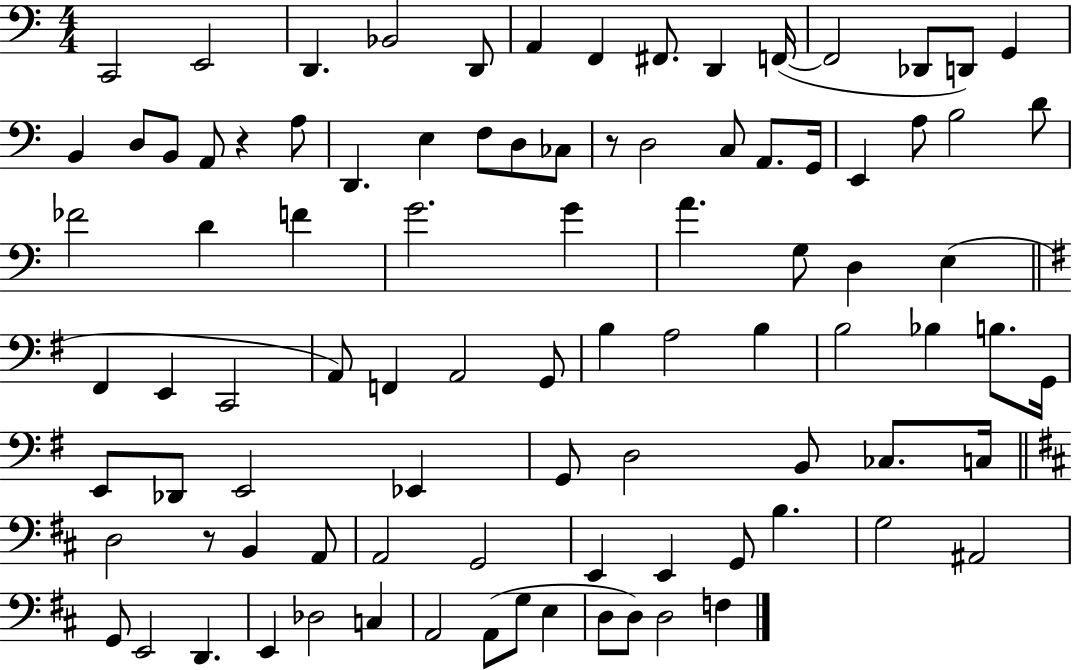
C2/h E2/h D2/q. Bb2/h D2/e A2/q F2/q F#2/e. D2/q F2/s F2/h Db2/e D2/e G2/q B2/q D3/e B2/e A2/e R/q A3/e D2/q. E3/q F3/e D3/e Cb3/e R/e D3/h C3/e A2/e. G2/s E2/q A3/e B3/h D4/e Fb4/h D4/q F4/q G4/h. G4/q A4/q. G3/e D3/q E3/q F#2/q E2/q C2/h A2/e F2/q A2/h G2/e B3/q A3/h B3/q B3/h Bb3/q B3/e. G2/s E2/e Db2/e E2/h Eb2/q G2/e D3/h B2/e Cb3/e. C3/s D3/h R/e B2/q A2/e A2/h G2/h E2/q E2/q G2/e B3/q. G3/h A#2/h G2/e E2/h D2/q. E2/q Db3/h C3/q A2/h A2/e G3/e E3/q D3/e D3/e D3/h F3/q